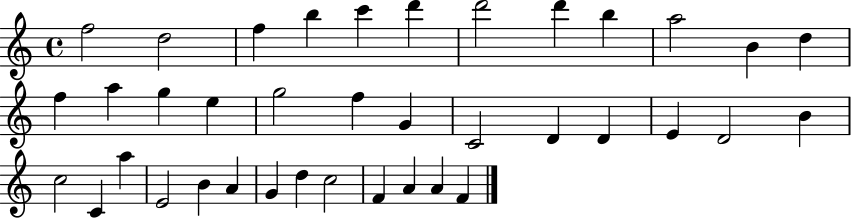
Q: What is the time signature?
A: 4/4